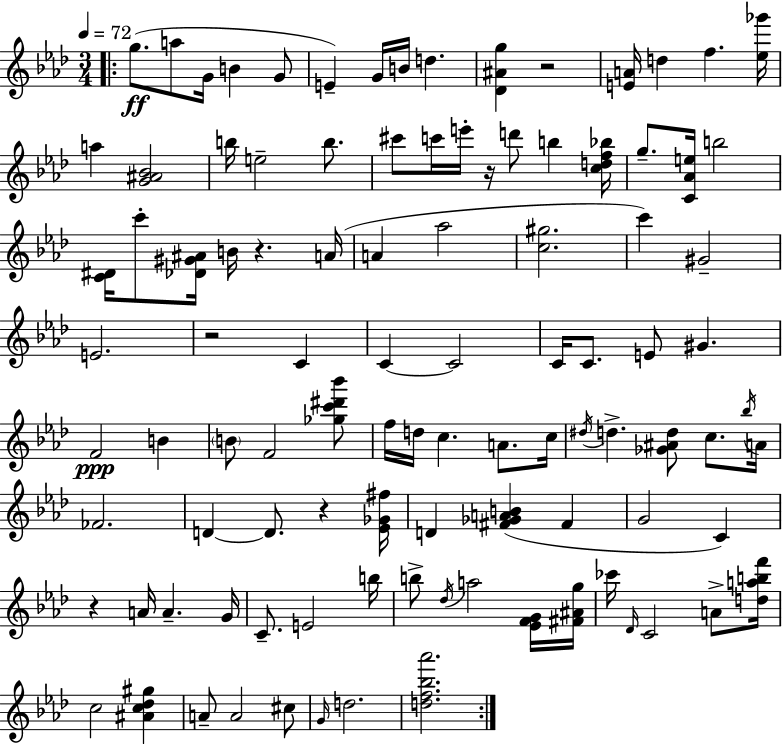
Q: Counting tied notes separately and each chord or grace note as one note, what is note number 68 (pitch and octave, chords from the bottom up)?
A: [F#4,Gb4,A4,B4]